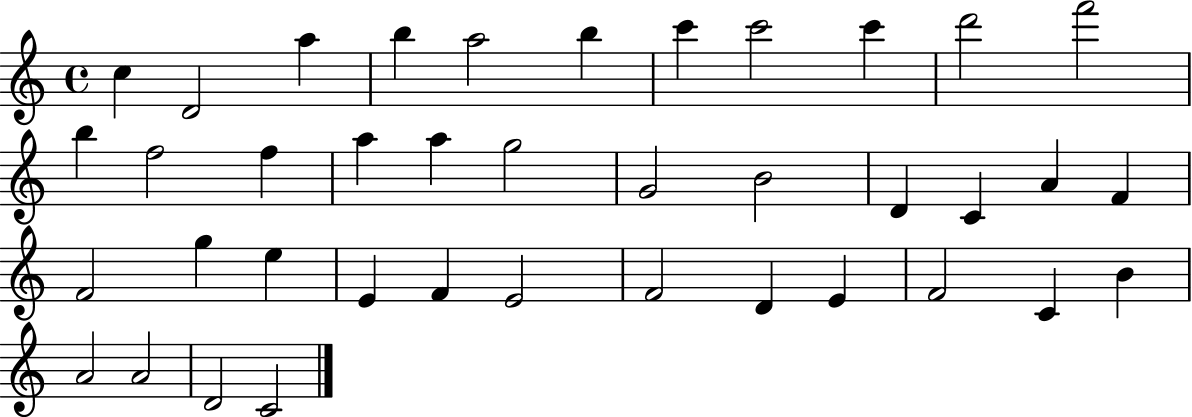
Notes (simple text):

C5/q D4/h A5/q B5/q A5/h B5/q C6/q C6/h C6/q D6/h F6/h B5/q F5/h F5/q A5/q A5/q G5/h G4/h B4/h D4/q C4/q A4/q F4/q F4/h G5/q E5/q E4/q F4/q E4/h F4/h D4/q E4/q F4/h C4/q B4/q A4/h A4/h D4/h C4/h